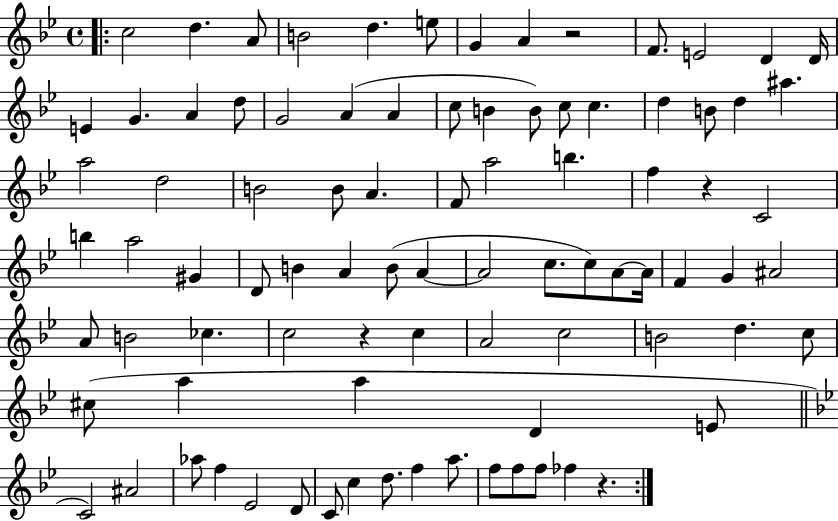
C5/h D5/q. A4/e B4/h D5/q. E5/e G4/q A4/q R/h F4/e. E4/h D4/q D4/s E4/q G4/q. A4/q D5/e G4/h A4/q A4/q C5/e B4/q B4/e C5/e C5/q. D5/q B4/e D5/q A#5/q. A5/h D5/h B4/h B4/e A4/q. F4/e A5/h B5/q. F5/q R/q C4/h B5/q A5/h G#4/q D4/e B4/q A4/q B4/e A4/q A4/h C5/e. C5/e A4/e A4/s F4/q G4/q A#4/h A4/e B4/h Cb5/q. C5/h R/q C5/q A4/h C5/h B4/h D5/q. C5/e C#5/e A5/q A5/q D4/q E4/e C4/h A#4/h Ab5/e F5/q Eb4/h D4/e C4/e C5/q D5/e. F5/q A5/e. F5/e F5/e F5/e Fb5/q R/q.